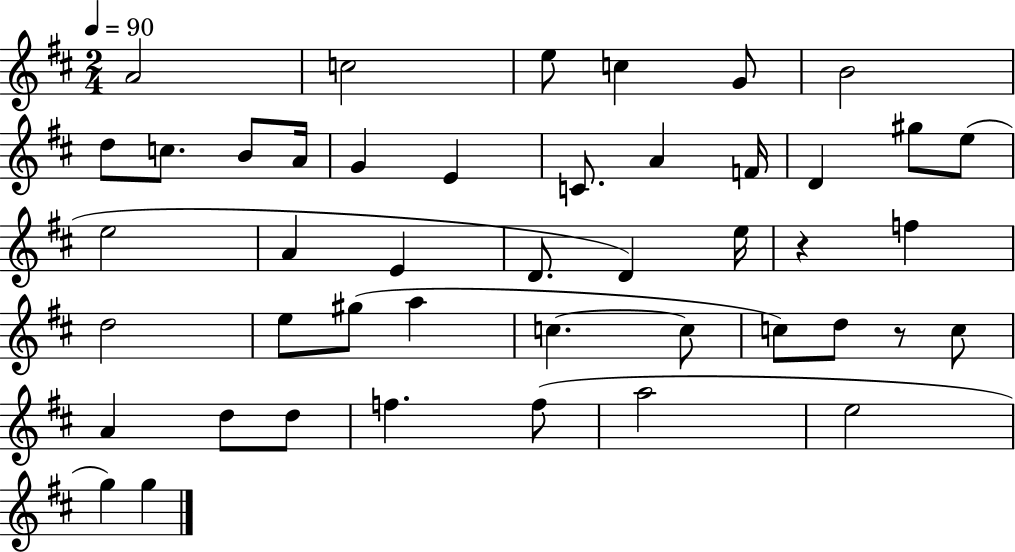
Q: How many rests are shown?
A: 2